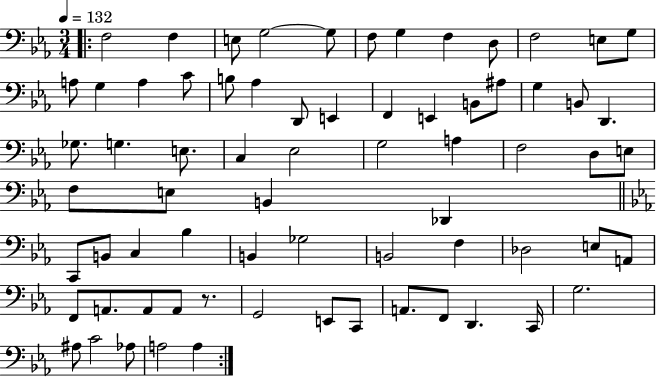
X:1
T:
M:3/4
L:1/8
Q:1/4=132
K:Eb clef=bass
|: F,4 F,2 | =E, G,4- G, | F, G,2 F,2 D, | F,4 =E, G, |
=A, G,2 =A,2 C | =B, A,2 D,, =E,,2 | F,,2 =E,,2 =B,, ^A, | G,2 =B,, D,,3 |
_G,3/2 =G,3 =E,3/2 | C,2 E,4 | G,4 =A,2 | F,4 D, =E, |
F, =E, =B,,2 _D,,2 ||
K:Eb clef=bass
C,, =B,, C,2 _B,2 | =B,,2 _G,4 | =B,,4 F,2 | _D,4 =E, =A,, |
F,, =A,,3/2 =A,, =A,, z3/2 | G,,4 =E,, C,, | =A,,3/2 F,, D,,3 C,,/2 | G,6 |
^A, C4 _A, | =A,4 =A,2 :|